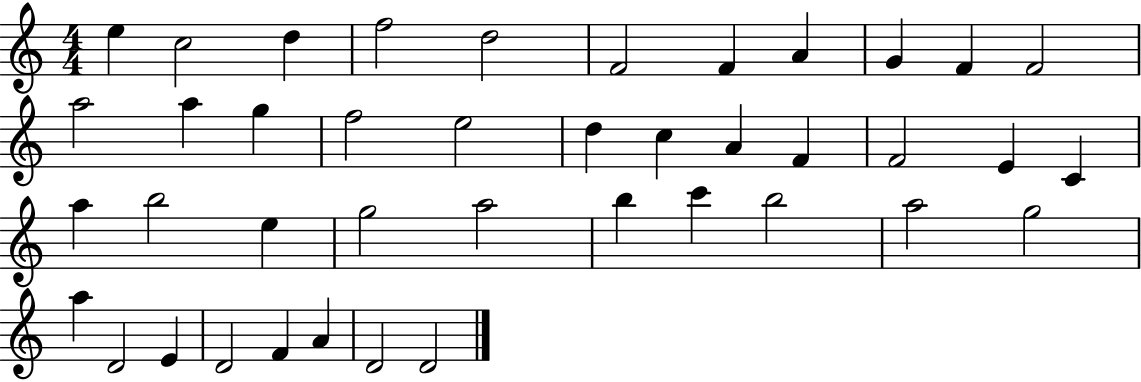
{
  \clef treble
  \numericTimeSignature
  \time 4/4
  \key c \major
  e''4 c''2 d''4 | f''2 d''2 | f'2 f'4 a'4 | g'4 f'4 f'2 | \break a''2 a''4 g''4 | f''2 e''2 | d''4 c''4 a'4 f'4 | f'2 e'4 c'4 | \break a''4 b''2 e''4 | g''2 a''2 | b''4 c'''4 b''2 | a''2 g''2 | \break a''4 d'2 e'4 | d'2 f'4 a'4 | d'2 d'2 | \bar "|."
}